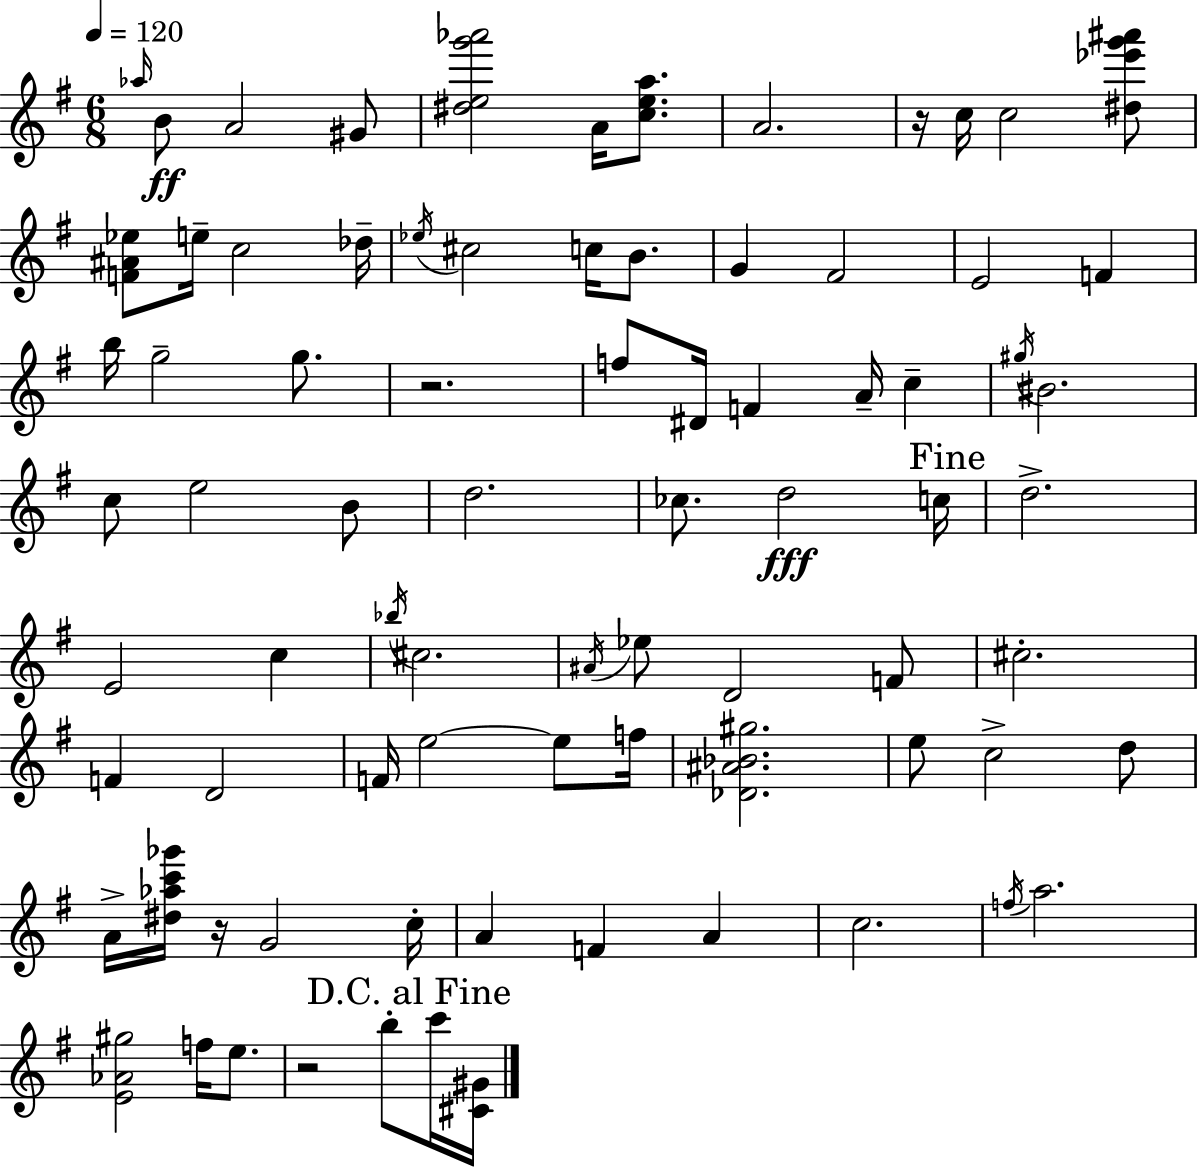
{Ab5/s} B4/e A4/h G#4/e [D#5,E5,G6,Ab6]/h A4/s [C5,E5,A5]/e. A4/h. R/s C5/s C5/h [D#5,Eb6,G6,A#6]/e [F4,A#4,Eb5]/e E5/s C5/h Db5/s {Eb5/s} C#5/h C5/s B4/e. G4/q F#4/h E4/h F4/q B5/s G5/h G5/e. R/h. F5/e D#4/s F4/q A4/s C5/q {G#5/s} B#4/h. C5/e E5/h B4/e D5/h. Cb5/e. D5/h C5/s D5/h. E4/h C5/q {Bb5/s} C#5/h. {A#4/s} Eb5/e D4/h F4/e C#5/h. F4/q D4/h F4/s E5/h E5/e F5/s [Db4,A#4,Bb4,G#5]/h. E5/e C5/h D5/e A4/s [D#5,Ab5,C6,Gb6]/s R/s G4/h C5/s A4/q F4/q A4/q C5/h. {F5/s} A5/h. [E4,Ab4,G#5]/h F5/s E5/e. R/h B5/e C6/s [C#4,G#4]/s